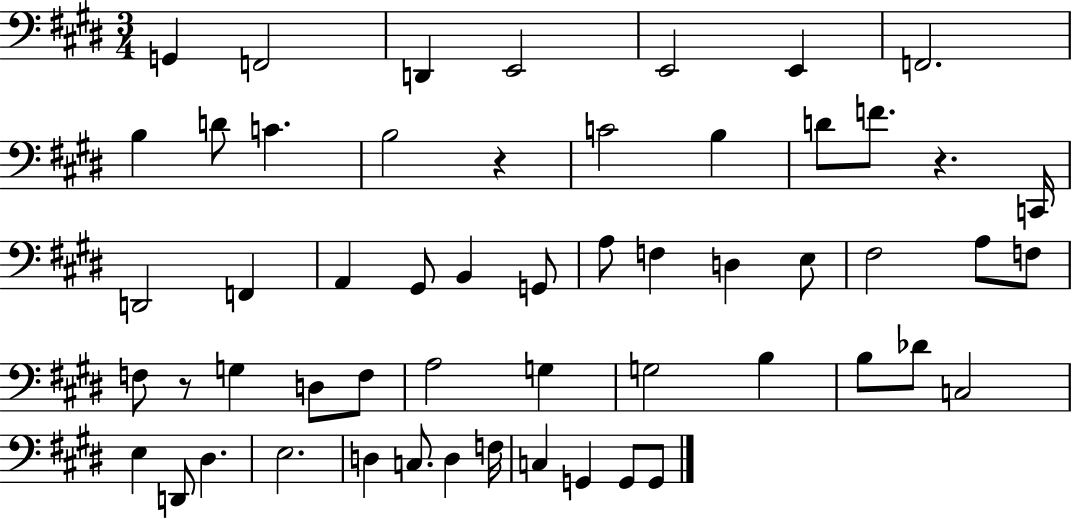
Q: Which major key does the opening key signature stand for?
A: E major